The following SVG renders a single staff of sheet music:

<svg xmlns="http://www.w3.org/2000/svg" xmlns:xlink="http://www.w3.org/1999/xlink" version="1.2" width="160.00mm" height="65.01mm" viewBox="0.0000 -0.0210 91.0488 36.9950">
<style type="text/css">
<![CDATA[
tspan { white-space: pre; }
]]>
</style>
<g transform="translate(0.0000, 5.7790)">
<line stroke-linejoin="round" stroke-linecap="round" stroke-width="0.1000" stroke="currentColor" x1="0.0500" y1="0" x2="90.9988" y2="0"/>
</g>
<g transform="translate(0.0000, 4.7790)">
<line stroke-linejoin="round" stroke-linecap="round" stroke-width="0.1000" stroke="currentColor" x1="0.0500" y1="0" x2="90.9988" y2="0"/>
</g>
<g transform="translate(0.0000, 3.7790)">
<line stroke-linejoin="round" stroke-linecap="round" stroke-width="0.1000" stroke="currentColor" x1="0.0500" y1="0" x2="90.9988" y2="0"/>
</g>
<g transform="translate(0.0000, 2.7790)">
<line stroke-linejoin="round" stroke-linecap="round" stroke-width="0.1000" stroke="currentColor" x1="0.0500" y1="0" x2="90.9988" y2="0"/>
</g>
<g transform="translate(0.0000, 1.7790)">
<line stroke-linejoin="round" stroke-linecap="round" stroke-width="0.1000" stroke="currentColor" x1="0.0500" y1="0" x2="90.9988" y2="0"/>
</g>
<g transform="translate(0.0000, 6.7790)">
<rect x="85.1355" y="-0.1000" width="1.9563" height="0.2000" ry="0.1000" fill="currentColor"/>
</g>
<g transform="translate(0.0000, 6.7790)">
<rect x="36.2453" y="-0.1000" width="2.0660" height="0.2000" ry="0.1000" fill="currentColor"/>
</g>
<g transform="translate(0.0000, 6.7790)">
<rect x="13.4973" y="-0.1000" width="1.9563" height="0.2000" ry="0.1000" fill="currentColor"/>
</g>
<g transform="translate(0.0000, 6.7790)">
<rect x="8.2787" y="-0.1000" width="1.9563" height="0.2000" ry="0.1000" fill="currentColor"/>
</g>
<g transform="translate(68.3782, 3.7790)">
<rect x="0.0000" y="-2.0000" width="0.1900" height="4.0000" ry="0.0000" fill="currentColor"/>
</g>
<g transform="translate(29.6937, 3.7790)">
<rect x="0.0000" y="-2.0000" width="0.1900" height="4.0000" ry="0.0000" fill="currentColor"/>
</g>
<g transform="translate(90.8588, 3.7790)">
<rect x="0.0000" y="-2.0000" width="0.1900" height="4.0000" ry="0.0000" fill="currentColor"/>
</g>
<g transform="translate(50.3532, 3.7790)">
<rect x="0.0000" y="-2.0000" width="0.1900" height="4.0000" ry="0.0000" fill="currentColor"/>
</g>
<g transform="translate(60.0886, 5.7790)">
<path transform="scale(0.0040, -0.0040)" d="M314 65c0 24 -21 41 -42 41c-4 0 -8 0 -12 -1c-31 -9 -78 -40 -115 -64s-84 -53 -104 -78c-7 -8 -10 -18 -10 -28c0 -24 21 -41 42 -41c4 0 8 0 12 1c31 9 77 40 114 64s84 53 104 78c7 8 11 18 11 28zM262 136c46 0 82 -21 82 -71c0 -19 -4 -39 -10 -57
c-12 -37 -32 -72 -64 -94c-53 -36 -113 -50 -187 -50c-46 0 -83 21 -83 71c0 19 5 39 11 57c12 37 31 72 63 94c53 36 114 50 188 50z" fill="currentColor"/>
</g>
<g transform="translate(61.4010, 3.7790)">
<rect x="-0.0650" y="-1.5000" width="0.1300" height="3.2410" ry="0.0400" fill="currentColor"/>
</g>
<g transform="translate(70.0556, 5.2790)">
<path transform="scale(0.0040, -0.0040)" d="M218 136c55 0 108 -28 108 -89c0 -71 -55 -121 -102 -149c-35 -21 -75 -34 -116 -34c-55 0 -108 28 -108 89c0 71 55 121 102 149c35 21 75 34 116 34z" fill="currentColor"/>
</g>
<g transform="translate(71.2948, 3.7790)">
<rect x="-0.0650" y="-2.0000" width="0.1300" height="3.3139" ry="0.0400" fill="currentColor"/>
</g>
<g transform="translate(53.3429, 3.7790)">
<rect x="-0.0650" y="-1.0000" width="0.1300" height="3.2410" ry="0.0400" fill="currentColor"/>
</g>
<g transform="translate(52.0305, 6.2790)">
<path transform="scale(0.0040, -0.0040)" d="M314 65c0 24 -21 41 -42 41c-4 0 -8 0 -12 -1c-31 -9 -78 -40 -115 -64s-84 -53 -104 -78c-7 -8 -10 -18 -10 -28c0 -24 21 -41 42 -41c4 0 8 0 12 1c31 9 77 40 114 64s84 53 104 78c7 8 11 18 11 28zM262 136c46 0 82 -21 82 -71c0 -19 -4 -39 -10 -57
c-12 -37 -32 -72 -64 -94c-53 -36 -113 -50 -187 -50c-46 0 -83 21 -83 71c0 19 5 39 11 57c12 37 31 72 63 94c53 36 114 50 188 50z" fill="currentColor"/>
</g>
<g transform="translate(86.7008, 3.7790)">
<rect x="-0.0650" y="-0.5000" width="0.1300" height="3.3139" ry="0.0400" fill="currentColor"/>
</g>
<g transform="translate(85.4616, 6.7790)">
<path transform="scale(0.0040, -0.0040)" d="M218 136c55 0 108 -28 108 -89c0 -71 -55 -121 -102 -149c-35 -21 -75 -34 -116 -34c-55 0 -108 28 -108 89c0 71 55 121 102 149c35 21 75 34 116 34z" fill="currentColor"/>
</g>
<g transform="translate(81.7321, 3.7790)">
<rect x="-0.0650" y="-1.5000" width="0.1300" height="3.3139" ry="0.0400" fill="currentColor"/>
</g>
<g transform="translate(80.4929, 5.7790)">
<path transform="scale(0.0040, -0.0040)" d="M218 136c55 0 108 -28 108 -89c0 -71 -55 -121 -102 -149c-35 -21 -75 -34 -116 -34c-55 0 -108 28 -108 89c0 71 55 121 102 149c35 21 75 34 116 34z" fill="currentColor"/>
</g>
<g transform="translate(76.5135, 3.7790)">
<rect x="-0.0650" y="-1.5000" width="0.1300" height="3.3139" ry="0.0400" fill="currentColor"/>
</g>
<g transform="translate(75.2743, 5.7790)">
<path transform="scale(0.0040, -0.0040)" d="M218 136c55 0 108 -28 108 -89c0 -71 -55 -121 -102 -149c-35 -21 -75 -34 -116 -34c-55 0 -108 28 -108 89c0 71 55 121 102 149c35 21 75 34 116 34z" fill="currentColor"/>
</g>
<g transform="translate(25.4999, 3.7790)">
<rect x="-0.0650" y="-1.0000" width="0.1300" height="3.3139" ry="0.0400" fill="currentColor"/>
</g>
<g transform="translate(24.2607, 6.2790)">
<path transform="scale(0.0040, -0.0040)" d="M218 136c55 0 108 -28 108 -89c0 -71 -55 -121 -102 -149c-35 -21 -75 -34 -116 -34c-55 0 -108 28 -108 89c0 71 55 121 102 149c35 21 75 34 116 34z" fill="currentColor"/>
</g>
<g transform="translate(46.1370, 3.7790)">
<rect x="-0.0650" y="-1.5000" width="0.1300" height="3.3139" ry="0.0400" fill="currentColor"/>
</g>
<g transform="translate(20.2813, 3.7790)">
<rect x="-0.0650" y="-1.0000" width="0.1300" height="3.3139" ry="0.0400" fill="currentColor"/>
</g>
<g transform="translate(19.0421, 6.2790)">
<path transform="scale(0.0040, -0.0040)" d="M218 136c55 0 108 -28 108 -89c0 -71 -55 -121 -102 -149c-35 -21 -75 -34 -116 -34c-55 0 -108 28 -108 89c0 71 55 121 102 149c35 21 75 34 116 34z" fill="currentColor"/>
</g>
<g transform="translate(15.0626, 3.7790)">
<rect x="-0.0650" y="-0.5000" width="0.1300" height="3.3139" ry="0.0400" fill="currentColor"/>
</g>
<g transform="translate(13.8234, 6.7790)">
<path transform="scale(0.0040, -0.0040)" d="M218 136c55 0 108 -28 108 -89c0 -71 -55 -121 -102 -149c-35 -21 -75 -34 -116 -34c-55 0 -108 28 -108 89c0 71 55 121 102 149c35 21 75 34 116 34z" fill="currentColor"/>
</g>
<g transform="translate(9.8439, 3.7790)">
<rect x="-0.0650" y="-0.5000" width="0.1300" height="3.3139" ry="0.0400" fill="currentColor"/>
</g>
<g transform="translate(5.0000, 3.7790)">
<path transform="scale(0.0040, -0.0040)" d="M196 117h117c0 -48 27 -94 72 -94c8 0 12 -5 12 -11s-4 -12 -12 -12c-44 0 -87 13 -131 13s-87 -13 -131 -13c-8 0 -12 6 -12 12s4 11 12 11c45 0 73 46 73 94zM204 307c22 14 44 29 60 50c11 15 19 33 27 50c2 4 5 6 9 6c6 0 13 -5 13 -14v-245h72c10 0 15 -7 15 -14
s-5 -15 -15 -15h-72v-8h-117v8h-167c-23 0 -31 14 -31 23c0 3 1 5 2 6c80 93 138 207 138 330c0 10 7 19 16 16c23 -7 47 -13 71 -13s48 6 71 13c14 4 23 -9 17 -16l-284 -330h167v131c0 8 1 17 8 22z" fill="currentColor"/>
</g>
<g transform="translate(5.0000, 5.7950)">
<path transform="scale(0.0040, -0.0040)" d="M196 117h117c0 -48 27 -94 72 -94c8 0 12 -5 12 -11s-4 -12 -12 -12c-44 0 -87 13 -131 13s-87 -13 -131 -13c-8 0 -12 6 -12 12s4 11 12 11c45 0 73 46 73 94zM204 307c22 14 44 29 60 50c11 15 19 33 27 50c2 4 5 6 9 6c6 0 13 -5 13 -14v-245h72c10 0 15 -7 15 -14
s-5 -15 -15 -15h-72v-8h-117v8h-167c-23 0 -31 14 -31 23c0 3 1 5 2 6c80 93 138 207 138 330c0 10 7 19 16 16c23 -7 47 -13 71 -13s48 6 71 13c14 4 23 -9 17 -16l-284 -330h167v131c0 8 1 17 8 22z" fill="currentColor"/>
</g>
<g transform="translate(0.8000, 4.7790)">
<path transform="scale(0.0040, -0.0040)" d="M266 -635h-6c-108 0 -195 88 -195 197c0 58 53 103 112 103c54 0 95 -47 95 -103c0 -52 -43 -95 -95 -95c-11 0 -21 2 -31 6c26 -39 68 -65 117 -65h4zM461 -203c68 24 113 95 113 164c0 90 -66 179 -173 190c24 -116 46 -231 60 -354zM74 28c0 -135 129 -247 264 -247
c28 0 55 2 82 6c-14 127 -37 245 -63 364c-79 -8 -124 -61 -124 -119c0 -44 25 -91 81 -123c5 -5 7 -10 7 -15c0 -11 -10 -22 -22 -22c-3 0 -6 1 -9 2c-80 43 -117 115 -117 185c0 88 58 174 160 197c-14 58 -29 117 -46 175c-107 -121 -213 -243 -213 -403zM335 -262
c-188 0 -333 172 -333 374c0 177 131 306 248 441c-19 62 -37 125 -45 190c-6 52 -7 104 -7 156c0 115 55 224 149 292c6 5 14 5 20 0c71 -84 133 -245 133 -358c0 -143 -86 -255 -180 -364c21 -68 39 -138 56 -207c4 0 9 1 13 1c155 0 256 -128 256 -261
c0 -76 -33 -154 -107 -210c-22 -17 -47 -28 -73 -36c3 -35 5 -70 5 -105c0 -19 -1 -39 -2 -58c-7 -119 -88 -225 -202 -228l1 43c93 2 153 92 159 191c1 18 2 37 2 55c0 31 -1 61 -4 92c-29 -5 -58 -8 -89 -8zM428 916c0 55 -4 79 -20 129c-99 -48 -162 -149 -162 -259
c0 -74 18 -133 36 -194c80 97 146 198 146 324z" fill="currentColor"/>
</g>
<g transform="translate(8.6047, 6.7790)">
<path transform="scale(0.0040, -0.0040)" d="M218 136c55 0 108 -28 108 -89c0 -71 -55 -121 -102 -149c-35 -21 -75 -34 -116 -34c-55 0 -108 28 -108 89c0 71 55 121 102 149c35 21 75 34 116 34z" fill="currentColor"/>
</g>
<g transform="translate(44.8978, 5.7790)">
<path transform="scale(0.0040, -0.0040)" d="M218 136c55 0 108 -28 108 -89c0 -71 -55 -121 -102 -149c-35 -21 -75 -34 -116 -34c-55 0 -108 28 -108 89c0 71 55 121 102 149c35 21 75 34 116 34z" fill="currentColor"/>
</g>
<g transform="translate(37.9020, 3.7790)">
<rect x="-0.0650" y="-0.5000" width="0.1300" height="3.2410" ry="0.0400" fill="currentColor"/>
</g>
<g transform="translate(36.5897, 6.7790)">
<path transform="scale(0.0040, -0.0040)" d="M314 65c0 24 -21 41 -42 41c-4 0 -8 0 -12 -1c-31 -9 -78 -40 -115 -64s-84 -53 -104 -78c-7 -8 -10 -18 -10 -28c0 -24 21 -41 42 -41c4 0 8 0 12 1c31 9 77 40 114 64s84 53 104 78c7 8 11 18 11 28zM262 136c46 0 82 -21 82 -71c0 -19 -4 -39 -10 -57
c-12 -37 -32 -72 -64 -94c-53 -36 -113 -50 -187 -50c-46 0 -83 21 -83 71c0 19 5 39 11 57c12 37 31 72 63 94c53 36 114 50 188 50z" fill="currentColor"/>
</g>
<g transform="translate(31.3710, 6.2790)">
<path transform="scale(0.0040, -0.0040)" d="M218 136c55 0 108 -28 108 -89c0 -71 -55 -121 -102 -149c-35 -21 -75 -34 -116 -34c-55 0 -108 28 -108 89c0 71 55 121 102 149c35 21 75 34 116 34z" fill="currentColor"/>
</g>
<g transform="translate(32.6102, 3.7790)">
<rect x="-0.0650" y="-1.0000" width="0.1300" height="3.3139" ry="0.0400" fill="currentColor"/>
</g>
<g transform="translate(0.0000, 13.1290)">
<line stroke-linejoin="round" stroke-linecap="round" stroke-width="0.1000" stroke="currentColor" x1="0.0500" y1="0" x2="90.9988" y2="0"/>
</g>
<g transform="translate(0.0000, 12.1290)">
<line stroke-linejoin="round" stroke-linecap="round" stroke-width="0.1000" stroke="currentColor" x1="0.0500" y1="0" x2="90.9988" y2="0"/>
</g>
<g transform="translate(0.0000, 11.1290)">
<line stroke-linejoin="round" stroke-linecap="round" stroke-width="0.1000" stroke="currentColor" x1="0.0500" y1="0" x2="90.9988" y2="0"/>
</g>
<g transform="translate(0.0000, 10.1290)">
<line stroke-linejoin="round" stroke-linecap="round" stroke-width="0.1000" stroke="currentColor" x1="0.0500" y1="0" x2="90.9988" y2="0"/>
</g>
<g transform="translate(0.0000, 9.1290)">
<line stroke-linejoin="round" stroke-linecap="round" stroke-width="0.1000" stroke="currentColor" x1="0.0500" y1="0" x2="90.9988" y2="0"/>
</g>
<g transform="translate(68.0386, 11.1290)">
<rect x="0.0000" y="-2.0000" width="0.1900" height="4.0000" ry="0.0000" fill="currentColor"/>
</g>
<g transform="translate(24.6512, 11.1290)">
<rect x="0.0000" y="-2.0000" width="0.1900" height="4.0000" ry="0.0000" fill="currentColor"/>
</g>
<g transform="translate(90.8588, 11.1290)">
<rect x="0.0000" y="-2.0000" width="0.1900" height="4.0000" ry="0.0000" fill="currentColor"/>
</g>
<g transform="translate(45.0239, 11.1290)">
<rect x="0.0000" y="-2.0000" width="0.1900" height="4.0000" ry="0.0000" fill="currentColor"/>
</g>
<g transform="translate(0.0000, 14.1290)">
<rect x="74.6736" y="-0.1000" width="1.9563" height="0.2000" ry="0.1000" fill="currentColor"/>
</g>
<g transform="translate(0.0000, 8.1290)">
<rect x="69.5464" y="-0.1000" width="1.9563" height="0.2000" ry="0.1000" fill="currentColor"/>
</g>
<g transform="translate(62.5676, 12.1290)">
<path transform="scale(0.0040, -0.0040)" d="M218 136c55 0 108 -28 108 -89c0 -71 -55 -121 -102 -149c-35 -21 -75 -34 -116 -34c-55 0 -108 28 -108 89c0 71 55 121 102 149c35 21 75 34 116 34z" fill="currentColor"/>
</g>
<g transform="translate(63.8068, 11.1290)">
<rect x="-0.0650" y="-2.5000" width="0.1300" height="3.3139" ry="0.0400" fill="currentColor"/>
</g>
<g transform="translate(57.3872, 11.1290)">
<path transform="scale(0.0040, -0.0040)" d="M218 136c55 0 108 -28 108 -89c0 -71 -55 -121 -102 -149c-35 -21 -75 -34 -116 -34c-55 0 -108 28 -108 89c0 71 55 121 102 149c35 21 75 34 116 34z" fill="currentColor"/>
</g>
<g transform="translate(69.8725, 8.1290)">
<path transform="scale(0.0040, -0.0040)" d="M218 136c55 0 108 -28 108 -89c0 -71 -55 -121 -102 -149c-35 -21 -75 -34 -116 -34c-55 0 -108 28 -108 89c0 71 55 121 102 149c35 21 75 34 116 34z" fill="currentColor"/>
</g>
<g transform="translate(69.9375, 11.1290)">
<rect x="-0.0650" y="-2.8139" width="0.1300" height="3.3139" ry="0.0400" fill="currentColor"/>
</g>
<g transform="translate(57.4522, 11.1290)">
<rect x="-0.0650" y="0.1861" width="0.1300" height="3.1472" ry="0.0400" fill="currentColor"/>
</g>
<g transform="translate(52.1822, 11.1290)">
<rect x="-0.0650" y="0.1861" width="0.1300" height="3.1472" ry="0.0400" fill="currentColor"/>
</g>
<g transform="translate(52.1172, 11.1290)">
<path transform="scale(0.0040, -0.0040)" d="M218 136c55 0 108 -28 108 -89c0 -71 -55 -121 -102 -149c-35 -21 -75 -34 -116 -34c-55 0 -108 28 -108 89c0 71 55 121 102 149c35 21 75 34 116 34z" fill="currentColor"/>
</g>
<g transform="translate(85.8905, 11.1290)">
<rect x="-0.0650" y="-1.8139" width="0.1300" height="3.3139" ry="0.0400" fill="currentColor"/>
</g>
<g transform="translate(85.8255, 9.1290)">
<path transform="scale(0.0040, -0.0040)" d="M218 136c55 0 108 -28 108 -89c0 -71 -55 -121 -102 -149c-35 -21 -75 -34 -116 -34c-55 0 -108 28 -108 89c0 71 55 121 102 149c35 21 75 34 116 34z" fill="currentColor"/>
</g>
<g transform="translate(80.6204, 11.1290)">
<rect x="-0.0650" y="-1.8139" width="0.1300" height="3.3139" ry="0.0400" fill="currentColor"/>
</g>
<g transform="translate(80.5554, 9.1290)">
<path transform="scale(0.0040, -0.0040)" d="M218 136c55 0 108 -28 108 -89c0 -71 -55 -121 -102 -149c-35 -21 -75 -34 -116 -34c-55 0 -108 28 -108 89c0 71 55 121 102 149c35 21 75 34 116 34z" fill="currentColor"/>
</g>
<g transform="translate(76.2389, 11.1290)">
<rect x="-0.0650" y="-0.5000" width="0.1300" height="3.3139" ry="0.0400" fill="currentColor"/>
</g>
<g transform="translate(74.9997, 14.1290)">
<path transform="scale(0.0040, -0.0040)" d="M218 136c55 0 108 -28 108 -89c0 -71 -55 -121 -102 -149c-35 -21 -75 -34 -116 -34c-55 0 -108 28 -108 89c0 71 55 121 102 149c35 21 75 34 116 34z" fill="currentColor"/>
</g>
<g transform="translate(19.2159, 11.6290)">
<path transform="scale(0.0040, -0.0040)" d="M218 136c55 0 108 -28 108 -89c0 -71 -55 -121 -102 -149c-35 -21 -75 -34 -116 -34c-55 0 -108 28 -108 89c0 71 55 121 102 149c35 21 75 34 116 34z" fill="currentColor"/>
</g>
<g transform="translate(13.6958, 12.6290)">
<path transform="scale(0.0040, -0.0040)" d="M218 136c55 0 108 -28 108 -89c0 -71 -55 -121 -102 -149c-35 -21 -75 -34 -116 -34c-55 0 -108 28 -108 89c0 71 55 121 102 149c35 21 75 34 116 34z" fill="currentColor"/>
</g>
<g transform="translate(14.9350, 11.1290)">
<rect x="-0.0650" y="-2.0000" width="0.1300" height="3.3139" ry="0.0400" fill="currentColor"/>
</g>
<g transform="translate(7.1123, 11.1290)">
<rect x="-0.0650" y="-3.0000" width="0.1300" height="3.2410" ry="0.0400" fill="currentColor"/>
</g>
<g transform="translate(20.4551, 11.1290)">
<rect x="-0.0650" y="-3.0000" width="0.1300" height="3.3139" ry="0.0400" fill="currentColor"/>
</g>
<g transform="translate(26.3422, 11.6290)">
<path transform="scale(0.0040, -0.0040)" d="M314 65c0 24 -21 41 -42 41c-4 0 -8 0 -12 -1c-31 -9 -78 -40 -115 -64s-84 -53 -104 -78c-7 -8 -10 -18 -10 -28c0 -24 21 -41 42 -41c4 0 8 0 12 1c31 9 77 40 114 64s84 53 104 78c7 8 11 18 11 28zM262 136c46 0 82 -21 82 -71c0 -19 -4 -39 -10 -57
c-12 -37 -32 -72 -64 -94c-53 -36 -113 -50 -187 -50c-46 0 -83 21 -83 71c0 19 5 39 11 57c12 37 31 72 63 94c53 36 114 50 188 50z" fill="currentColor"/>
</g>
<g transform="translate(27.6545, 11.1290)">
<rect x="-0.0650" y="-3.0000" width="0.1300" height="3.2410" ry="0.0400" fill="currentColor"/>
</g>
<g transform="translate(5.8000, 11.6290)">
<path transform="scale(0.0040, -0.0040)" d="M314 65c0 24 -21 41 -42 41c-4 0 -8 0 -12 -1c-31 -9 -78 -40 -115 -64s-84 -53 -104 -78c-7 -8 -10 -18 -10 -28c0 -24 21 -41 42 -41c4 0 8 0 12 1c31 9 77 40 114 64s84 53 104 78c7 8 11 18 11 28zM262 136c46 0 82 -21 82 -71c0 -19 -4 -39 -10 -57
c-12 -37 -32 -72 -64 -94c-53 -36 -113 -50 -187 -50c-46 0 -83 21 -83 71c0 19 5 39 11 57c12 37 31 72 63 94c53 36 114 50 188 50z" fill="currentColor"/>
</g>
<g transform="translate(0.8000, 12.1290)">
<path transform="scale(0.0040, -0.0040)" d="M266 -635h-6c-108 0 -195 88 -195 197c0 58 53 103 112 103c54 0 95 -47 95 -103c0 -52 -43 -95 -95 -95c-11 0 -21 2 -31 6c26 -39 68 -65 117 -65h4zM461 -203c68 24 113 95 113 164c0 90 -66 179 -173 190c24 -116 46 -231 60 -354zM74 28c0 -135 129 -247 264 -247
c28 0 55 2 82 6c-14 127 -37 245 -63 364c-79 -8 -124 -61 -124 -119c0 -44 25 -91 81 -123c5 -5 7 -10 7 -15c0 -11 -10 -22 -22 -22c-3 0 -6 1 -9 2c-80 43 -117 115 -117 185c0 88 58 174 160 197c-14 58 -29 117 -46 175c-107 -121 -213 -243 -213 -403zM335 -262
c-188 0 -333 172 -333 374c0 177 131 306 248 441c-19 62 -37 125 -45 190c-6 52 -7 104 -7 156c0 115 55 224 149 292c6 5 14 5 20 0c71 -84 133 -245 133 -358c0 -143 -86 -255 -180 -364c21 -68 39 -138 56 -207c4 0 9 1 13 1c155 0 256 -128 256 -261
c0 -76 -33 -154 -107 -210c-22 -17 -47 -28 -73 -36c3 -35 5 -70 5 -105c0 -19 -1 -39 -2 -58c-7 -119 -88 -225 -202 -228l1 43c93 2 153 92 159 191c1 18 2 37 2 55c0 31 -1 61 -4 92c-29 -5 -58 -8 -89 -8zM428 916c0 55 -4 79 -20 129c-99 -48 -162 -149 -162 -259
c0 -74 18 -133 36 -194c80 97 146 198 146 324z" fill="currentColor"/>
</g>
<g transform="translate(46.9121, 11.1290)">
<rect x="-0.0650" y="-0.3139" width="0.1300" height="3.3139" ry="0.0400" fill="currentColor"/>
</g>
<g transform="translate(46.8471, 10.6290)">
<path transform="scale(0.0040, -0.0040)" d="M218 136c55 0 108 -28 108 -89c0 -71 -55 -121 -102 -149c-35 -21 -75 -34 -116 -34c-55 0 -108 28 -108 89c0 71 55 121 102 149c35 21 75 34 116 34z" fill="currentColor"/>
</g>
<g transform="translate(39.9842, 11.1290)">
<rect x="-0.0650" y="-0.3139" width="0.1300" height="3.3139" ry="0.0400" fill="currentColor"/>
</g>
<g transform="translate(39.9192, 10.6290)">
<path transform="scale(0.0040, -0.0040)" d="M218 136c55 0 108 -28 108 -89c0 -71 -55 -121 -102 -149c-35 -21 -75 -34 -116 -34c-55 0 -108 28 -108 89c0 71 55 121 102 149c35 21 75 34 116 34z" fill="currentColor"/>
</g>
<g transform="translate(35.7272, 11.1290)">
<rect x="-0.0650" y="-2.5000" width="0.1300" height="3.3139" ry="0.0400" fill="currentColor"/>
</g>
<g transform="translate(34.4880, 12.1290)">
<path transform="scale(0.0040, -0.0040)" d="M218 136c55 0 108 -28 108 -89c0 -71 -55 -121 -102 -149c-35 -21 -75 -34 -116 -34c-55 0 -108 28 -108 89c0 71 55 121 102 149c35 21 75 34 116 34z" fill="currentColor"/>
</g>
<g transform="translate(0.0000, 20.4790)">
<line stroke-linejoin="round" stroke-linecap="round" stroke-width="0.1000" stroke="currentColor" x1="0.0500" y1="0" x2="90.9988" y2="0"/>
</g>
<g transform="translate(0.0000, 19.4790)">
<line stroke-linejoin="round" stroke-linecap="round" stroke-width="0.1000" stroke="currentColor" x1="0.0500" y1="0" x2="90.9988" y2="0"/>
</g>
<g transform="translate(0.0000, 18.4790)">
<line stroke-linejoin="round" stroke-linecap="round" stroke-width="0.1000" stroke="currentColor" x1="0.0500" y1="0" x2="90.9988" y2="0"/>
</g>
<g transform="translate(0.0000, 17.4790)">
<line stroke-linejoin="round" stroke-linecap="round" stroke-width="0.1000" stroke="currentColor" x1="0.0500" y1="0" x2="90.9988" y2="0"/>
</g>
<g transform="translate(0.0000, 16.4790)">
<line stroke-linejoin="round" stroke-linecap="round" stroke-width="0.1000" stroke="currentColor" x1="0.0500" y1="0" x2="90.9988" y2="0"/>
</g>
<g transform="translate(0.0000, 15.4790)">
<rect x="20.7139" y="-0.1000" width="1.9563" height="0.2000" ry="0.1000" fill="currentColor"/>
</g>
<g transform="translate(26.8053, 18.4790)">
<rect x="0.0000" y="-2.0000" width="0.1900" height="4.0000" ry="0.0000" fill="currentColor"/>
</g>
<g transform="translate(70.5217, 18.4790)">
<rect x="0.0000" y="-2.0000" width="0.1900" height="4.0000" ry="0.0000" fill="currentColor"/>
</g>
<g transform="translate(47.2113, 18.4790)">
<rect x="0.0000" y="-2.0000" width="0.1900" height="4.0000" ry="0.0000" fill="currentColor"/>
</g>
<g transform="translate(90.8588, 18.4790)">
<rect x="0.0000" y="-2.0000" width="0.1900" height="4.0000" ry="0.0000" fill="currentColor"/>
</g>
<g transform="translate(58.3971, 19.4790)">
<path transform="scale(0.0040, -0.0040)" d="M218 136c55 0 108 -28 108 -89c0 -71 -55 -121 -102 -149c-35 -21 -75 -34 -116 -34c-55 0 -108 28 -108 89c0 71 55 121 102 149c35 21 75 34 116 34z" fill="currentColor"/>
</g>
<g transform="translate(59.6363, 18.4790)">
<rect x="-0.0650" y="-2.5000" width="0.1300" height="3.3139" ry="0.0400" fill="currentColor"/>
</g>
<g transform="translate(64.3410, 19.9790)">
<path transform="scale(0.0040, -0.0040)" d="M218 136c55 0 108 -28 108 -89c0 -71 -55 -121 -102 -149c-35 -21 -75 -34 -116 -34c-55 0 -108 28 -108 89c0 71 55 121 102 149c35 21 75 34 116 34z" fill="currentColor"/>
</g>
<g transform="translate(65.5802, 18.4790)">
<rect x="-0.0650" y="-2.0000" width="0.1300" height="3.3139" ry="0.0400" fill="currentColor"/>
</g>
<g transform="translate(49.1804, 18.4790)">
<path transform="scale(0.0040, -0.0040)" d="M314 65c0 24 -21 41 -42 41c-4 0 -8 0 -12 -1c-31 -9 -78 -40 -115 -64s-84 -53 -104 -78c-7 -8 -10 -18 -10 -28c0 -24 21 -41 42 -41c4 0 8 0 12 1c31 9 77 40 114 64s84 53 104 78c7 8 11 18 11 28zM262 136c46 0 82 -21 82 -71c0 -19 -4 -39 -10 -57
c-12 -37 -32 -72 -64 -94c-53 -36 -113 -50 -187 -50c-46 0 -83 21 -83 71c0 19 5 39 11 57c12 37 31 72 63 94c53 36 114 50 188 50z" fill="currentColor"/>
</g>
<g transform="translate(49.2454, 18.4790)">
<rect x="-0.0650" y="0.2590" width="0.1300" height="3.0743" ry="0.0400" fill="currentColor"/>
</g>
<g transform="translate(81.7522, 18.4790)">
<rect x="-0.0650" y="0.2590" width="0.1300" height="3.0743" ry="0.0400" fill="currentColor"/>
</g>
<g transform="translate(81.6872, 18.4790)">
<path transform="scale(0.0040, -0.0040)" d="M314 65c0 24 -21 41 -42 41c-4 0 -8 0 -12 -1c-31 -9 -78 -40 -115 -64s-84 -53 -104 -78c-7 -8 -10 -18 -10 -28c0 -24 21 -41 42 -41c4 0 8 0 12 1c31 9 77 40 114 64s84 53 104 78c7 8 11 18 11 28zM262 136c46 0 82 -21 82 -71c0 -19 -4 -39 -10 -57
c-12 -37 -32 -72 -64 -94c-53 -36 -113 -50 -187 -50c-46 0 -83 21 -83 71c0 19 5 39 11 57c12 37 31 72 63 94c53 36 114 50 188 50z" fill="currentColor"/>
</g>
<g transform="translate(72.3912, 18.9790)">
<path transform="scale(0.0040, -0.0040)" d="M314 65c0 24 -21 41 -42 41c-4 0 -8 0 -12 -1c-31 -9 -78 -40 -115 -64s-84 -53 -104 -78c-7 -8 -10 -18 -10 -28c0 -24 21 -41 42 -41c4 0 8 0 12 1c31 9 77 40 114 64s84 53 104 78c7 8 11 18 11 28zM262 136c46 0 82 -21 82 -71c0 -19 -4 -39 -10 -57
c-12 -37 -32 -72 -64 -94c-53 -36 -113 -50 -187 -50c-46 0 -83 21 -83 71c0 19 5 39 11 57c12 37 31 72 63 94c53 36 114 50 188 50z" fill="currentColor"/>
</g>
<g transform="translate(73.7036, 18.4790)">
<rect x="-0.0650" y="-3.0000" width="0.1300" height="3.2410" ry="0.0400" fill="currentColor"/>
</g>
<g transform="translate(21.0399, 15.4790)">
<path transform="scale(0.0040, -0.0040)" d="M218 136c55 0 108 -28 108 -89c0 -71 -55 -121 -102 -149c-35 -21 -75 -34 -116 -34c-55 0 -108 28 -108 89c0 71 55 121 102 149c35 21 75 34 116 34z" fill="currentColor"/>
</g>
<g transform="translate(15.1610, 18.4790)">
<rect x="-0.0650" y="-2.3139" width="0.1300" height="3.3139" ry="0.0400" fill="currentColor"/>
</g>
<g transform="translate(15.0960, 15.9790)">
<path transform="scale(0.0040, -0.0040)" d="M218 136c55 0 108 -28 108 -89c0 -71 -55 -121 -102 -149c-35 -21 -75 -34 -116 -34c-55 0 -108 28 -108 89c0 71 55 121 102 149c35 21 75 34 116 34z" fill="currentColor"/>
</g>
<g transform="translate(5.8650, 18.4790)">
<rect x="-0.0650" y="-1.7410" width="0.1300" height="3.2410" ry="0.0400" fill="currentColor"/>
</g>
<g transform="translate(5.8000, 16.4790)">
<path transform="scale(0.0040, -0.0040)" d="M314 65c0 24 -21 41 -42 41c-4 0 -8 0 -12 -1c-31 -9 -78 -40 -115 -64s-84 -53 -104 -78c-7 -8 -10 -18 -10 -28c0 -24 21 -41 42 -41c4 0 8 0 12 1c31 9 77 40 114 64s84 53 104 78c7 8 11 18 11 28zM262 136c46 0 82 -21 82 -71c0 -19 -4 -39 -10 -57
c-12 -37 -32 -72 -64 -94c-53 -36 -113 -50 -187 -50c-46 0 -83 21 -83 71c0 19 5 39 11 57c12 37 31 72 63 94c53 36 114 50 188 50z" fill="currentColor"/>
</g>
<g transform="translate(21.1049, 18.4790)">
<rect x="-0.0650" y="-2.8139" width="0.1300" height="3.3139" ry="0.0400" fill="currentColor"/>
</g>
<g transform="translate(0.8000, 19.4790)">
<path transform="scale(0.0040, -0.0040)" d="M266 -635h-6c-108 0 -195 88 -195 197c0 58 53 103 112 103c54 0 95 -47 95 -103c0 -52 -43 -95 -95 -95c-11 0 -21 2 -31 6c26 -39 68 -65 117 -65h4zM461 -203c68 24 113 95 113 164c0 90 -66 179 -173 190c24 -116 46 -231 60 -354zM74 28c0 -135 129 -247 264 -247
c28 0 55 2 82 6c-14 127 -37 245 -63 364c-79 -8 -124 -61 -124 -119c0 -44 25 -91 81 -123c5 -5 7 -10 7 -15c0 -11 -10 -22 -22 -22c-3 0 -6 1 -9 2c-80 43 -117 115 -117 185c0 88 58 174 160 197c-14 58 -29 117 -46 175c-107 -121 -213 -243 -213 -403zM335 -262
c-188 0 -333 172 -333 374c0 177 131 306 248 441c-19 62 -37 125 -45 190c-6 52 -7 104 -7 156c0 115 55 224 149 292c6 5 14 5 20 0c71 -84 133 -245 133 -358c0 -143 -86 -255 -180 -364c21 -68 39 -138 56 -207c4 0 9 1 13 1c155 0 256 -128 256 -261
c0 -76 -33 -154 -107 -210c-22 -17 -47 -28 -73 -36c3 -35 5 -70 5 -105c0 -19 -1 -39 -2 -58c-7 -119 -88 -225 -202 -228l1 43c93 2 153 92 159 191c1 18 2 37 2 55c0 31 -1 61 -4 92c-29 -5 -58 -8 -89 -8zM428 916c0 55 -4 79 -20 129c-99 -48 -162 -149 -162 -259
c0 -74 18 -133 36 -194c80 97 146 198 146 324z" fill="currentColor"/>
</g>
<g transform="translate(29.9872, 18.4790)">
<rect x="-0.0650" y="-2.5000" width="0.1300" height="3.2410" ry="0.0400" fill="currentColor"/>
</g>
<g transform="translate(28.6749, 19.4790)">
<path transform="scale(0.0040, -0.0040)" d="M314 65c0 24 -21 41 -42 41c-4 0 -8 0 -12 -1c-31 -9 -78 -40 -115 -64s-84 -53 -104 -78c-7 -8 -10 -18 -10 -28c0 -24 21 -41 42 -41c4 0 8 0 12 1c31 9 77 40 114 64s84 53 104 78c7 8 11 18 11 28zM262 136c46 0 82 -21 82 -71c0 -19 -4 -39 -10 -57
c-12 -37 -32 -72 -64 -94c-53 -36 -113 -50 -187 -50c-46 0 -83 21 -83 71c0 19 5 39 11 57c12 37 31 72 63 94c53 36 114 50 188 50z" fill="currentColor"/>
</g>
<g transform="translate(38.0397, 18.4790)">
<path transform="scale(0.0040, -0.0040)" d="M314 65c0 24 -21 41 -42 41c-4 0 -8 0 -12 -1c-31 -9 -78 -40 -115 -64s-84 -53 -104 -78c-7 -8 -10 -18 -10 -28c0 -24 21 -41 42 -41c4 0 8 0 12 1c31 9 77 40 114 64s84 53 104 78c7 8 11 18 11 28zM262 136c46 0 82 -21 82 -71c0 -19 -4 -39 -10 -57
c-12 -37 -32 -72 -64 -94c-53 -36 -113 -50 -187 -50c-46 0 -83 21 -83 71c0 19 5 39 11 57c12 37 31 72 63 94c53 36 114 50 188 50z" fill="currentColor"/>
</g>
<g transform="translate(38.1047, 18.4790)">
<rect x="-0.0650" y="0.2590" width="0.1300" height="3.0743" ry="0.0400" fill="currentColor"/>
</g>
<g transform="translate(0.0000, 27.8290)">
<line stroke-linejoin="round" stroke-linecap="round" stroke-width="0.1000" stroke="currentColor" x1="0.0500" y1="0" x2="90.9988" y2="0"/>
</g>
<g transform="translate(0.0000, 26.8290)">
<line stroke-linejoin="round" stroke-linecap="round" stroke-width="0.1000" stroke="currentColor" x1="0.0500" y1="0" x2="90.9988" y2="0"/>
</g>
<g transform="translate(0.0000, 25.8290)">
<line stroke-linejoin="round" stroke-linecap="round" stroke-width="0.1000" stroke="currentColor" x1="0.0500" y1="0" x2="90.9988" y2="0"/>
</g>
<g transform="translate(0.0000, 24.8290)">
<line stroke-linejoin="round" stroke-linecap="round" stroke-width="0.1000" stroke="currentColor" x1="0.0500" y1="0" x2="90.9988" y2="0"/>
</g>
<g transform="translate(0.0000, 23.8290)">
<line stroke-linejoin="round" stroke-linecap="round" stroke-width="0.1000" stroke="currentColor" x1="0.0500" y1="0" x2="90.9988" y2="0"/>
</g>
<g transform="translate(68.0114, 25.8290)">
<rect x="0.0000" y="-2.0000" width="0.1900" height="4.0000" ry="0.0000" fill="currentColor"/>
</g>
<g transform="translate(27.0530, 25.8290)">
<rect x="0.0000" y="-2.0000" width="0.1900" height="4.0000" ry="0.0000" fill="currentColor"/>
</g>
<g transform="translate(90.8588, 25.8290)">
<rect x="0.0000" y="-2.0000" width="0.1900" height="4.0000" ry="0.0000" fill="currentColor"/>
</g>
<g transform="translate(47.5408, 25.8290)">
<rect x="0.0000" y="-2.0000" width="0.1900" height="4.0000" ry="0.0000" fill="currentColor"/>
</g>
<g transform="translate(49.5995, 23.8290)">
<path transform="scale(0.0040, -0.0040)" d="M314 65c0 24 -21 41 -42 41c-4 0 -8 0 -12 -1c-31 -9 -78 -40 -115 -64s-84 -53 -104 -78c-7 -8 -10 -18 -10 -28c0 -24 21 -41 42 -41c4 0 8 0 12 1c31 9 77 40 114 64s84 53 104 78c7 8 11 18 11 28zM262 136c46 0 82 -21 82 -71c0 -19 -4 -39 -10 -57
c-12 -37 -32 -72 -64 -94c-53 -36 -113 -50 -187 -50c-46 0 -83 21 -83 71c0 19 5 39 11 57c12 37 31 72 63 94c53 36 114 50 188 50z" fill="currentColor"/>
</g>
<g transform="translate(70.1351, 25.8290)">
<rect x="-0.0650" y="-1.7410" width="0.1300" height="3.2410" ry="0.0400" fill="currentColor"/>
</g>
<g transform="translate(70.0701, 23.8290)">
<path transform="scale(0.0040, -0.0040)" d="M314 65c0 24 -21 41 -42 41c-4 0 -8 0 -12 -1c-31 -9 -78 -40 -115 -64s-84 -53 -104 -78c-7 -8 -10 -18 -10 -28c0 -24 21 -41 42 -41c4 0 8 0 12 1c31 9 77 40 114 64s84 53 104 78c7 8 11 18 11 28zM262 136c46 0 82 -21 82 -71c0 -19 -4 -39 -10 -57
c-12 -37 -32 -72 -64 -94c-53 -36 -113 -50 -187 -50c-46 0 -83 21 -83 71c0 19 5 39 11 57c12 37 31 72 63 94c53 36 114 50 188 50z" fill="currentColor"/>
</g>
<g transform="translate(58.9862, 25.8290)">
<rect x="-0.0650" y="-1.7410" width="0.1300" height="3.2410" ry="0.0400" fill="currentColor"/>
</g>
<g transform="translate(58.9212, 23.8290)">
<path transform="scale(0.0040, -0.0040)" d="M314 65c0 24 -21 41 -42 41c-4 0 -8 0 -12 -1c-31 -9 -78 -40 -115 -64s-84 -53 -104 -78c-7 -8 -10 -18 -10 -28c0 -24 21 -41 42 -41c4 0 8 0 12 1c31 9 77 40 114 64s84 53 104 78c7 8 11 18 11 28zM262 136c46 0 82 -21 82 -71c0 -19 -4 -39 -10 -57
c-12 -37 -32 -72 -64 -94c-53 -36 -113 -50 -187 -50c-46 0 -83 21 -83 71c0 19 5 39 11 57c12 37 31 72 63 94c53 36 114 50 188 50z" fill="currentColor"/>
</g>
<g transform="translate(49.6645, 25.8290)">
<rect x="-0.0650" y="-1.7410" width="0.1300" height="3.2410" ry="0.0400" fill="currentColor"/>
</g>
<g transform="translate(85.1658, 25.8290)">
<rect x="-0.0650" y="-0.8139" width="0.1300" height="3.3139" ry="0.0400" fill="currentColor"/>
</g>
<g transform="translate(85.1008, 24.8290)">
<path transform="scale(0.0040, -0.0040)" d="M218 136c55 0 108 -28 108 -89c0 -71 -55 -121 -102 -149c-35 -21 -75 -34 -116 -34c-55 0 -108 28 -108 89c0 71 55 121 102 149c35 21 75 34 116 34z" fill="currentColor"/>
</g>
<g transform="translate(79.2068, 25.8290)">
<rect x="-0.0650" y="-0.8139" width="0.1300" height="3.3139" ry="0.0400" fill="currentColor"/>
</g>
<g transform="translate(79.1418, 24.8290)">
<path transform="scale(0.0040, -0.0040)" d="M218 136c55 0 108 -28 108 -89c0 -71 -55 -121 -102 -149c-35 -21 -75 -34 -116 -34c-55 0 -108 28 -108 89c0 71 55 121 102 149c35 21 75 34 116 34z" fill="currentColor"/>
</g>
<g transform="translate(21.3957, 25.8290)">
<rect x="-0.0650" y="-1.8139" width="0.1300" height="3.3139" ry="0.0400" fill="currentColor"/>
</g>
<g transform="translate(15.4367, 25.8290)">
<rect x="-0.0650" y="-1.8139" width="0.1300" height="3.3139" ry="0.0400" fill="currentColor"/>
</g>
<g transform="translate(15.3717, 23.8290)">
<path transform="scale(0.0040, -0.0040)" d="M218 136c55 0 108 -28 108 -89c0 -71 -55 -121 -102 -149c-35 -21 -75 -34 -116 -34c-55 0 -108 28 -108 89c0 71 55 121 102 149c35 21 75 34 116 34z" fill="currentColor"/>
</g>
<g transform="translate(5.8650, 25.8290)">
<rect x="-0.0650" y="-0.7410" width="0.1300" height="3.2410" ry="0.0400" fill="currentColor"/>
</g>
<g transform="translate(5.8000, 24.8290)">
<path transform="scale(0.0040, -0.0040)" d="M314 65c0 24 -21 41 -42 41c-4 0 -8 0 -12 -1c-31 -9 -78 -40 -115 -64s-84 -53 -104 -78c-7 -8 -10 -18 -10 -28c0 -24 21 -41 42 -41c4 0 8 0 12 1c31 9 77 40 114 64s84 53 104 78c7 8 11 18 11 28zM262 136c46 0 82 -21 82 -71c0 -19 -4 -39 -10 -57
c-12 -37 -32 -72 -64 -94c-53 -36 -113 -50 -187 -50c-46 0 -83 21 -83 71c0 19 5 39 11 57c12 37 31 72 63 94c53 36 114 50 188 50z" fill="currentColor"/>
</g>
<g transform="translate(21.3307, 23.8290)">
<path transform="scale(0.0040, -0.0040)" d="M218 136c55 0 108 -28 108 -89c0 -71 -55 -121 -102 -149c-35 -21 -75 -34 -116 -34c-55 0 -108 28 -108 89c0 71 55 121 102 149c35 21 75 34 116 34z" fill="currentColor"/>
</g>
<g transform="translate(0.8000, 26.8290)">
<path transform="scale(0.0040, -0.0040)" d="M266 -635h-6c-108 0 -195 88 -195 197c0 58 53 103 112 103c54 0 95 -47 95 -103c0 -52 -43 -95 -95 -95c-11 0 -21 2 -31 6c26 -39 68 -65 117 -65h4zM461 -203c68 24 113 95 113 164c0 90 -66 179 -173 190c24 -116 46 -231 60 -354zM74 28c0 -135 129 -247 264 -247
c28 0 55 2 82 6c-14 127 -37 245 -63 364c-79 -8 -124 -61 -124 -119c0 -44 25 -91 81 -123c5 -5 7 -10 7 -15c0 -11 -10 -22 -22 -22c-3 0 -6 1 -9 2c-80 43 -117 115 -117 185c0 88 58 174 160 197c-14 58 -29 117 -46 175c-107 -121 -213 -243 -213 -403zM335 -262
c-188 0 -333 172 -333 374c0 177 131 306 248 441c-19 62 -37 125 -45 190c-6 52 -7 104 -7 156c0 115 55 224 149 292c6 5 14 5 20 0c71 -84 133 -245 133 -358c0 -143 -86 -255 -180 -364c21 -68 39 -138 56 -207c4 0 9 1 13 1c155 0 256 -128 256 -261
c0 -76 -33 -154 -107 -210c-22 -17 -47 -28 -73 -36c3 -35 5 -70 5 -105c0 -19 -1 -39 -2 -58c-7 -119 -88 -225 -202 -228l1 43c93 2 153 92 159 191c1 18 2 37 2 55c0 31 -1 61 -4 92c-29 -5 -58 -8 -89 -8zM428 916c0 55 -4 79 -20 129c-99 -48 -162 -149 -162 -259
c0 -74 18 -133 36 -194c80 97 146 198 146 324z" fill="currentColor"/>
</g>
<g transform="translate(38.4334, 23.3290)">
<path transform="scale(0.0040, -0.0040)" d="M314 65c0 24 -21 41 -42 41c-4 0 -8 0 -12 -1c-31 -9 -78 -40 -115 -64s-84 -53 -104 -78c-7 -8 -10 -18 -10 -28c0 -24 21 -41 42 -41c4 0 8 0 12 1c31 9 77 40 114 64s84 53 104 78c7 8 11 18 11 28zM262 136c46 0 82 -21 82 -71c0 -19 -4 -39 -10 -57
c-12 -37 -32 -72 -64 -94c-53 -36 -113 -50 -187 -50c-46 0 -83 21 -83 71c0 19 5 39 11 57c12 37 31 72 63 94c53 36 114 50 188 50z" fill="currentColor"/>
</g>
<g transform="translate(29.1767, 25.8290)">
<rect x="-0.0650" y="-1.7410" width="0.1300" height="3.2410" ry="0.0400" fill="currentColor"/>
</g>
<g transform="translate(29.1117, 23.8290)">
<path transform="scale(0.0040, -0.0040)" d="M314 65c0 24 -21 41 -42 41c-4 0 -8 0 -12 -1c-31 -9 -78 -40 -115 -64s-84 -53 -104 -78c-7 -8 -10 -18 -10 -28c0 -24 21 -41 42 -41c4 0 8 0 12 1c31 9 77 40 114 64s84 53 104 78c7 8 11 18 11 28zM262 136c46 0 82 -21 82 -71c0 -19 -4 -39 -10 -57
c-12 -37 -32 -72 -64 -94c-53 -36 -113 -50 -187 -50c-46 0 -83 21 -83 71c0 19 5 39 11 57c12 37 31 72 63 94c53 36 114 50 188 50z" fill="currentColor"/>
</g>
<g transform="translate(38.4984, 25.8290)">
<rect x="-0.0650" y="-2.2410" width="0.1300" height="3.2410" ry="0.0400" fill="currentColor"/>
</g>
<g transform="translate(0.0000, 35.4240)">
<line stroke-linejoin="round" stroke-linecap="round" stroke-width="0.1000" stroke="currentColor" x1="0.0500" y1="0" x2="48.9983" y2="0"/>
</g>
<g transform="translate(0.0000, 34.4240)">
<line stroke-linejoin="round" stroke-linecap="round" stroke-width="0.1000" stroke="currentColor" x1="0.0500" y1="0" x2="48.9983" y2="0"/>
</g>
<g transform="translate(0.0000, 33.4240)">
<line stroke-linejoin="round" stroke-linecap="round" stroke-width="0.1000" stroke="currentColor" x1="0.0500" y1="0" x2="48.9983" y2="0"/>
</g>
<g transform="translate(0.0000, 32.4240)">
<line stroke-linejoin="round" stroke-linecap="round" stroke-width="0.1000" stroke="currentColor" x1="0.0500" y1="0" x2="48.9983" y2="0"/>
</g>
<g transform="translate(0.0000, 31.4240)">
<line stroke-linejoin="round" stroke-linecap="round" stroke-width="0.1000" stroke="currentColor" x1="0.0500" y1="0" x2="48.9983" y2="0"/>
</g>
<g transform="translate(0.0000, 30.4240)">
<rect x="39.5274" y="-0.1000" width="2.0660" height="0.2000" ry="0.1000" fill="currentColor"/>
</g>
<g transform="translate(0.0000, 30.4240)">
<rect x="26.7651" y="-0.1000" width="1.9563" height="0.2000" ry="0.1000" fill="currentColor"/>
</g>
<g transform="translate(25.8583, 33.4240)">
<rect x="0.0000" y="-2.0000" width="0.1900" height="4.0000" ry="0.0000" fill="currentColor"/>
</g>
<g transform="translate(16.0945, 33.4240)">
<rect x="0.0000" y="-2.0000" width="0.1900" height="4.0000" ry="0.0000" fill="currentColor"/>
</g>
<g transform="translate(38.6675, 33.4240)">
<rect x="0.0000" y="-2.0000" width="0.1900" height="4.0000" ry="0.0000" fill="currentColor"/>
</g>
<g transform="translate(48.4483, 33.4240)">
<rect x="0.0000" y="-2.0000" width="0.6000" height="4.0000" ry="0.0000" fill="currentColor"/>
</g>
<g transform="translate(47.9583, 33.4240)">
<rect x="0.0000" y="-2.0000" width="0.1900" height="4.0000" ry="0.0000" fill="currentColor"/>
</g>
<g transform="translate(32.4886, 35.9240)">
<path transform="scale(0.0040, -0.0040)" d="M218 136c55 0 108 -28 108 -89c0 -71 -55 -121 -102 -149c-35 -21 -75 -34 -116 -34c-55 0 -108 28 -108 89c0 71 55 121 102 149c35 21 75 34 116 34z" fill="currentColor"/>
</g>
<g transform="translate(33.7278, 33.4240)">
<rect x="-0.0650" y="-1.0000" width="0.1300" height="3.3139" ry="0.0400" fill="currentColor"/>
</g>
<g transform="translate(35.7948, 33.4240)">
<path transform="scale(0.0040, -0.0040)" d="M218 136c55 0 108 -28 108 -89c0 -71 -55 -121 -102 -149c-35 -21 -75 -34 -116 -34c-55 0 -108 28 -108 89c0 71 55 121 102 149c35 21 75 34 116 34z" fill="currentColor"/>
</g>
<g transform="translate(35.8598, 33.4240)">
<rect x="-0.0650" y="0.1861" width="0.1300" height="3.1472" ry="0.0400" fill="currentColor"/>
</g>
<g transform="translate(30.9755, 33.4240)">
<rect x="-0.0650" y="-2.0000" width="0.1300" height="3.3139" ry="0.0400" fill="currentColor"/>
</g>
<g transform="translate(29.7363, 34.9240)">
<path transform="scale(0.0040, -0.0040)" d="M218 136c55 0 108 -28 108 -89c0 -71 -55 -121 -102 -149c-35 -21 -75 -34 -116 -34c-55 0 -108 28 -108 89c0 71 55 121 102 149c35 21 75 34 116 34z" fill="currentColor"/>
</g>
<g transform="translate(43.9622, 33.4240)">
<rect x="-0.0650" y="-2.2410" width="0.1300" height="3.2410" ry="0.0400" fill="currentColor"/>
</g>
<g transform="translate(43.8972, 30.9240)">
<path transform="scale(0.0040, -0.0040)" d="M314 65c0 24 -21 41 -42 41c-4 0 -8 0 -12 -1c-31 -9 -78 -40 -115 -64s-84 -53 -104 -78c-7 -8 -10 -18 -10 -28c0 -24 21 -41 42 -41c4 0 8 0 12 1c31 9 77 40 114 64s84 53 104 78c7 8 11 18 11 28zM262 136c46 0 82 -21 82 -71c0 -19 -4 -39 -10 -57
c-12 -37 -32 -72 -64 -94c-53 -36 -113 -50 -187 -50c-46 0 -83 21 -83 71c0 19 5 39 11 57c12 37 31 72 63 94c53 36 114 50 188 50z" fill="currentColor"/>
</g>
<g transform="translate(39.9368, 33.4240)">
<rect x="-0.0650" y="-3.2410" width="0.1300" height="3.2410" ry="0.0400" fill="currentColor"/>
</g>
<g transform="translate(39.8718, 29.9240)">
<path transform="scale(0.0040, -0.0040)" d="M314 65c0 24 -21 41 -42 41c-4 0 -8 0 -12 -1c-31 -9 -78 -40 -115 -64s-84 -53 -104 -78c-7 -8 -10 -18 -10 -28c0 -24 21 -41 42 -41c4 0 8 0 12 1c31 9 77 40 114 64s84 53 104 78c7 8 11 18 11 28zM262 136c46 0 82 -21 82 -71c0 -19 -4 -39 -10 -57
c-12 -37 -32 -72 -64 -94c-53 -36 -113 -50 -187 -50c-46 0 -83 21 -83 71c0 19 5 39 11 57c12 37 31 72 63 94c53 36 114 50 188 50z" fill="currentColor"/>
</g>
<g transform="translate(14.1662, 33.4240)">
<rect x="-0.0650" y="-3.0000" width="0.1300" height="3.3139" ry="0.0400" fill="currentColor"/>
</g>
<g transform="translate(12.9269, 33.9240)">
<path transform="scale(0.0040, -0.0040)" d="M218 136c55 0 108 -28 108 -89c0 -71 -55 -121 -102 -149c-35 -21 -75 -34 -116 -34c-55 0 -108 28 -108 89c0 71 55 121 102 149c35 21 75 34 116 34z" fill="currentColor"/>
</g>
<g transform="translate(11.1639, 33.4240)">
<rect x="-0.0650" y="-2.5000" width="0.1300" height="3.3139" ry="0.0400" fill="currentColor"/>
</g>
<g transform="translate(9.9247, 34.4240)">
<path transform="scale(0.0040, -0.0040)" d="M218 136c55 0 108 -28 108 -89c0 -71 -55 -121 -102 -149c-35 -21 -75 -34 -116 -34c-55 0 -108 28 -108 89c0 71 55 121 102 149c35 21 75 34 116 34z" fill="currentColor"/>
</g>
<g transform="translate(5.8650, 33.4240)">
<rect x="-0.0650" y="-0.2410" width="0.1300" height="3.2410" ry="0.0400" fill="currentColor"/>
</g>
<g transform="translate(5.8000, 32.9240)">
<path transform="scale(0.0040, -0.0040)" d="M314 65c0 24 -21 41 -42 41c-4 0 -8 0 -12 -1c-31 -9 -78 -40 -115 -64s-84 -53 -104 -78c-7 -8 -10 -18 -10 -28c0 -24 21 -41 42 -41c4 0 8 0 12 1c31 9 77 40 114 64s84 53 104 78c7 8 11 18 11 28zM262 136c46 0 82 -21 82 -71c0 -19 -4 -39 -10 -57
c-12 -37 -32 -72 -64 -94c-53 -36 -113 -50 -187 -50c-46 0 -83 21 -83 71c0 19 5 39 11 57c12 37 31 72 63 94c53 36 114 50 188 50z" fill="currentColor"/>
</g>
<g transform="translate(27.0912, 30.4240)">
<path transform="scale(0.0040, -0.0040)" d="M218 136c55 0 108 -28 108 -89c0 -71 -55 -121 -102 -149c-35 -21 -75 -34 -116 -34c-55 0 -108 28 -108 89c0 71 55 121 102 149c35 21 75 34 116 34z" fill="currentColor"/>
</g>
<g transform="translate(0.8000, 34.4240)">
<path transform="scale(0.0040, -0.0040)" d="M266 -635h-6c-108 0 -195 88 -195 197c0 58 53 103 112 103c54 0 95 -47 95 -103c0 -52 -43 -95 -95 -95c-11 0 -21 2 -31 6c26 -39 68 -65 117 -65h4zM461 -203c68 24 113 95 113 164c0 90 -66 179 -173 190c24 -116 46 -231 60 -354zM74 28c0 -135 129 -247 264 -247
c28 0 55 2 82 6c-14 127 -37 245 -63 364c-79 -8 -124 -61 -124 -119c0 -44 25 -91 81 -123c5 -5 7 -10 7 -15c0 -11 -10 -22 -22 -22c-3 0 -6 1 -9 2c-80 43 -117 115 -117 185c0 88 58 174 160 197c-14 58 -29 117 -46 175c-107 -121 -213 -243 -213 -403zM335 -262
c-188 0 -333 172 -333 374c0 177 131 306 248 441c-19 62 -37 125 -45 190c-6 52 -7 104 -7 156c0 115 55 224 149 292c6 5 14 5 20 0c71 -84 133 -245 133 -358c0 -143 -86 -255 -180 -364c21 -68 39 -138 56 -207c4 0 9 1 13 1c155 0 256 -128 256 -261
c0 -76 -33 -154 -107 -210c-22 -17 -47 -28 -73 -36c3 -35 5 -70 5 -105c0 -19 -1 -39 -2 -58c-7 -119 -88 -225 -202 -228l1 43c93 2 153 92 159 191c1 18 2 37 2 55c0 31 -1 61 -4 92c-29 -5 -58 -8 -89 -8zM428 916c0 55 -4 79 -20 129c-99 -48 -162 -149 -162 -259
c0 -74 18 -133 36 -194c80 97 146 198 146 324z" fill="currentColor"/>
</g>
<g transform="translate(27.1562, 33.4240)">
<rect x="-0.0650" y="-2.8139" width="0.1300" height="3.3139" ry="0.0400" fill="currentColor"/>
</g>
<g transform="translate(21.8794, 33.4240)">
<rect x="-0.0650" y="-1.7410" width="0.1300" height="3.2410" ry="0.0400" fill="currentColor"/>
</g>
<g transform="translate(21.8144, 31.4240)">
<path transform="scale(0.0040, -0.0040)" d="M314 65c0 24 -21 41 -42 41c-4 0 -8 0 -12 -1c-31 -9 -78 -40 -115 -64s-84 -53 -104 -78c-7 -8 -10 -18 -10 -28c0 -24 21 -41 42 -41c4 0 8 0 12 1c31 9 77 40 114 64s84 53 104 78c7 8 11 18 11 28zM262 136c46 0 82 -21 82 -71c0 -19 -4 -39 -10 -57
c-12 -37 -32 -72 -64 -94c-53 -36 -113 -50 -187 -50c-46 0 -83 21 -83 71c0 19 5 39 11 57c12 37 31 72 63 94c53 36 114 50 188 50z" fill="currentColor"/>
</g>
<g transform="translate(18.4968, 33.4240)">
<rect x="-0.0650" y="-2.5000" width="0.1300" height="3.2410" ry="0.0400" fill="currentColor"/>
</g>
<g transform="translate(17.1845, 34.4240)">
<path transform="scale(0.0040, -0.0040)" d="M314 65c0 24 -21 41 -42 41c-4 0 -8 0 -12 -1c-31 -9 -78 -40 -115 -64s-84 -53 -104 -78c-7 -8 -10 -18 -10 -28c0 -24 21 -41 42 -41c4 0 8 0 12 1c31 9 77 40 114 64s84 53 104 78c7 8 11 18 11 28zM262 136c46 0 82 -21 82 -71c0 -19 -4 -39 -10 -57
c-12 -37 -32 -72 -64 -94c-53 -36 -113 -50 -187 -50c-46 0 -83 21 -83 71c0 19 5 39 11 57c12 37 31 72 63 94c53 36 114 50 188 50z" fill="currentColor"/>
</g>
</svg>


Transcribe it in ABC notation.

X:1
T:
M:4/4
L:1/8
K:C
C2 C2 D2 D2 | D2 C4 E2 | D4 E4 | F2 E2 E2 C2 |
A4 F2 A2 | A4 G2 c2 | c2 B2 B2 G2 | a2 C2 f2 f2 |
f4 g2 a2 | G4 B4 | B4 G2 F2 | A4 B4 |
d4 f2 f2 | f4 g4 | f4 f4 | f4 d2 d2 |
c4 G2 A2 | G4 f4 | a2 F2 D2 B2 | b4 g4 |]